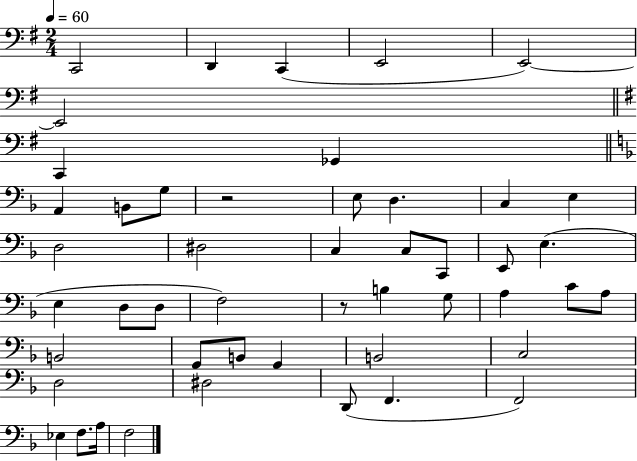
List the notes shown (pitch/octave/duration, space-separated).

C2/h D2/q C2/q E2/h E2/h E2/h C2/q Gb2/q A2/q B2/e G3/e R/h E3/e D3/q. C3/q E3/q D3/h D#3/h C3/q C3/e C2/e E2/e E3/q. E3/q D3/e D3/e F3/h R/e B3/q G3/e A3/q C4/e A3/e B2/h G2/e B2/e G2/q B2/h C3/h D3/h D#3/h D2/e F2/q. F2/h Eb3/q F3/e. A3/s F3/h